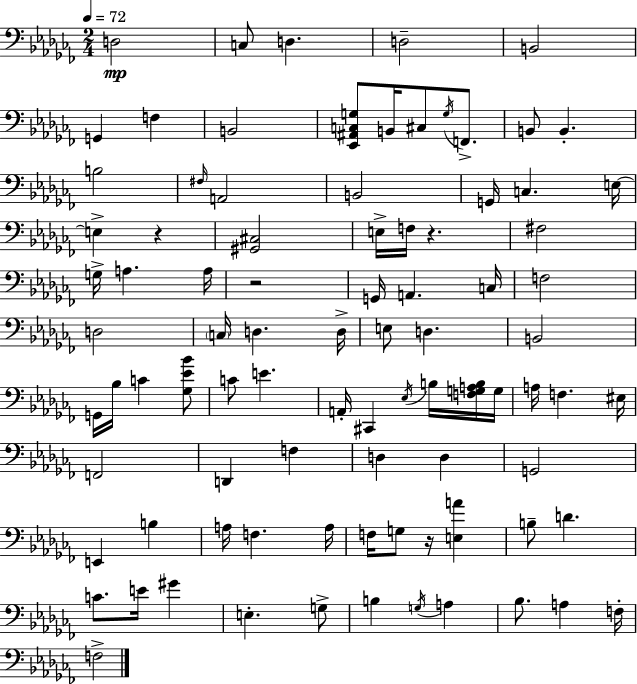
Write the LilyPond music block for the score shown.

{
  \clef bass
  \numericTimeSignature
  \time 2/4
  \key aes \minor
  \tempo 4 = 72
  d2\mp | c8 d4. | d2-- | b,2 | \break g,4 f4 | b,2 | <ees, ais, c g>8 b,16 cis8 \acciaccatura { g16 } f,8.-> | b,8 b,4.-. | \break b2 | \grace { fis16 } a,2 | b,2 | g,16 c4. e16~ | \break e4-> r4 | <gis, cis>2 | e16-> f16 r4. | fis2 | \break g16-> a4. a16 | r2 | g,16 a,4. c16 | f2 | \break d2 | \parenthesize c16 d4. d16-> | e8 d4. | b,2 | \break g,16 bes16 c'4 <ges ees' bes'>8 | c'8 e'4. | a,16-. cis,4 \acciaccatura { ees16 } b16 <f g a b>16 g16 | a16 f4. eis16 | \break f,2 | d,4 f4 | d4 d4 | g,2 | \break e,4 b4 | a16 f4. a16 | f16 g8 r16 <e a'>4 | b8-- d'4. | \break c'8. e'16 gis'4 | e4.-. g8-> | b4 \acciaccatura { g16 } a4 | bes8. a4 f16-. | \break f2-> | \bar "|."
}